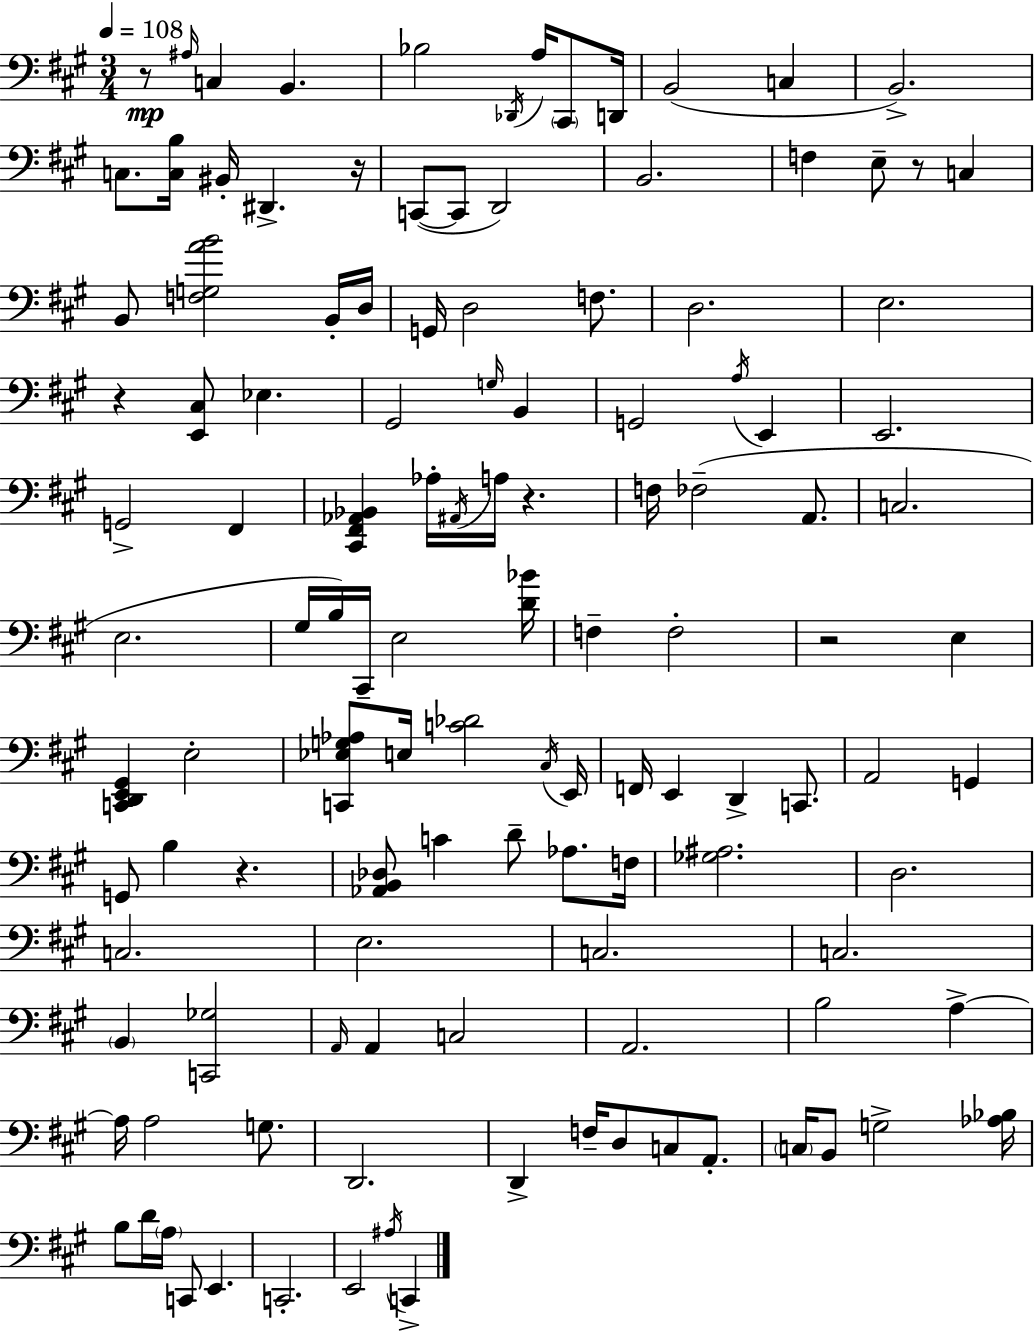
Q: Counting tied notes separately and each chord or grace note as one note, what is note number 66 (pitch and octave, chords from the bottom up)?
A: E2